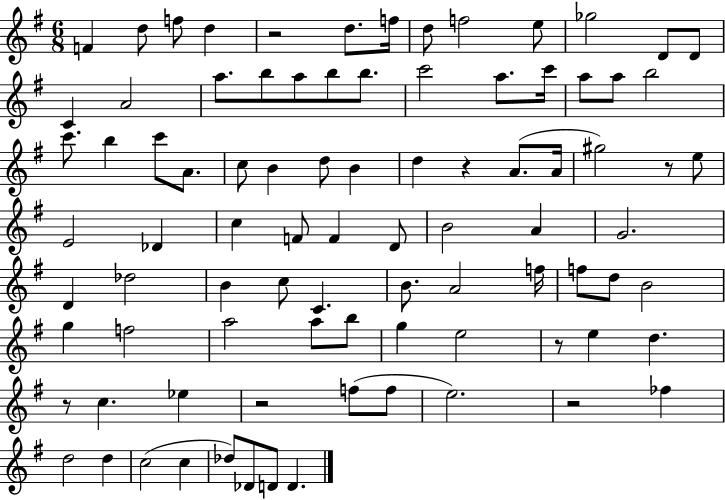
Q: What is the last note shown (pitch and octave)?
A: D4